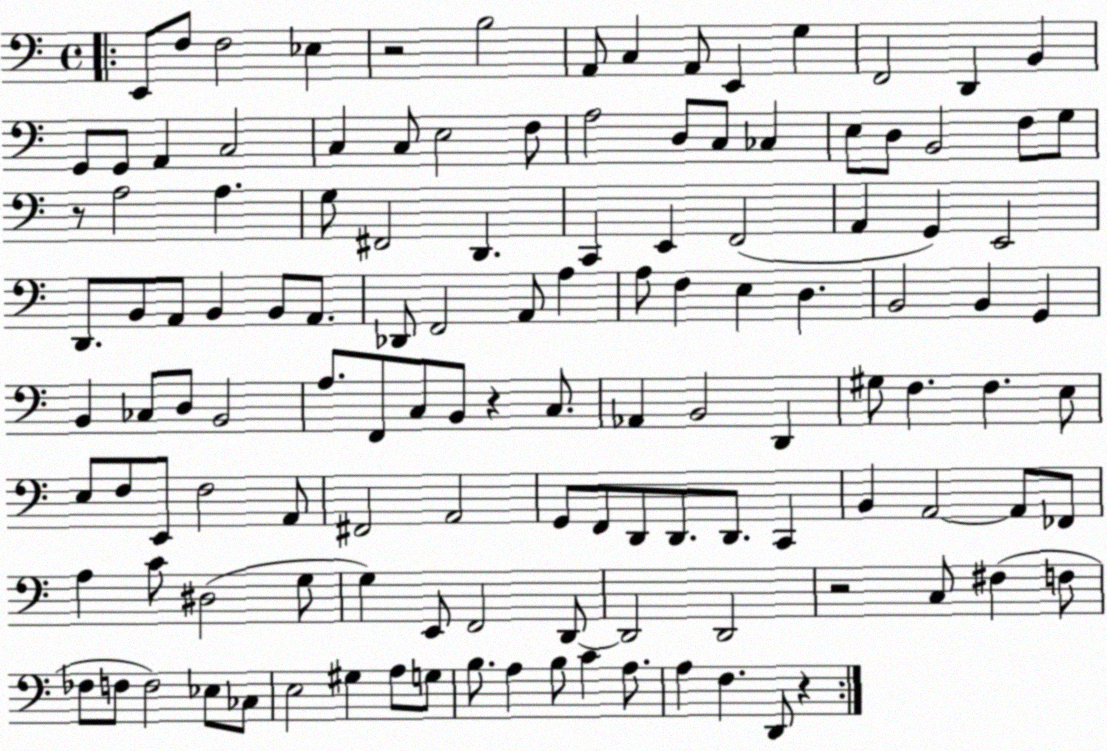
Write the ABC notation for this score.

X:1
T:
M:C
L:1/8
K:C clef=bass
|: E,, F, F,4 _E,2 | z4 B,4 | A,, C,2 A,, E,,2 G,2 | F,,4 D,,2 B,,2 |
G,, G,, A,,2 C,4 | C,2 C, E,4 F, | A,4 D, C, _C,2 | E, D, B,,4 F, G, |
z A,4 A,3 | G, ^F,,4 D,,3 | C,,2 E,,2 (F,,4 | A,,2 G,,2) E,,4 |
D,,3/2 B,, A,, B,,2 B,, A,,3/2 | _D,, F,,4 A,, A,2 | A, F,2 E,2 D,3 | B,,4 B,,2 G,,2 |
B,,2 _C, D, B,,4 | A,3/2 F,, C, B,, z2 C,3/2 | _A,,2 B,,4 D,,2 | ^G, F,3 F,3 E, |
E, F, E,, F,4 A,, | ^F,,4 A,,4 | G,, F,, D,, D,,3/2 D,,3/2 C,,2 | B,,2 A,,4- A,, _F,, |
A,2 C (^D,4 G, | G,2) E,, F,,4 D,,- | D,,4 D,,4 | z4 C, (^F,2 =F, |
_F, =F, =F,4) _E, _C, | E,4 ^G,2 A, =G, | B,3/2 A,2 B, C2 A,3/2 | A,2 F,3 D,, z2 :|